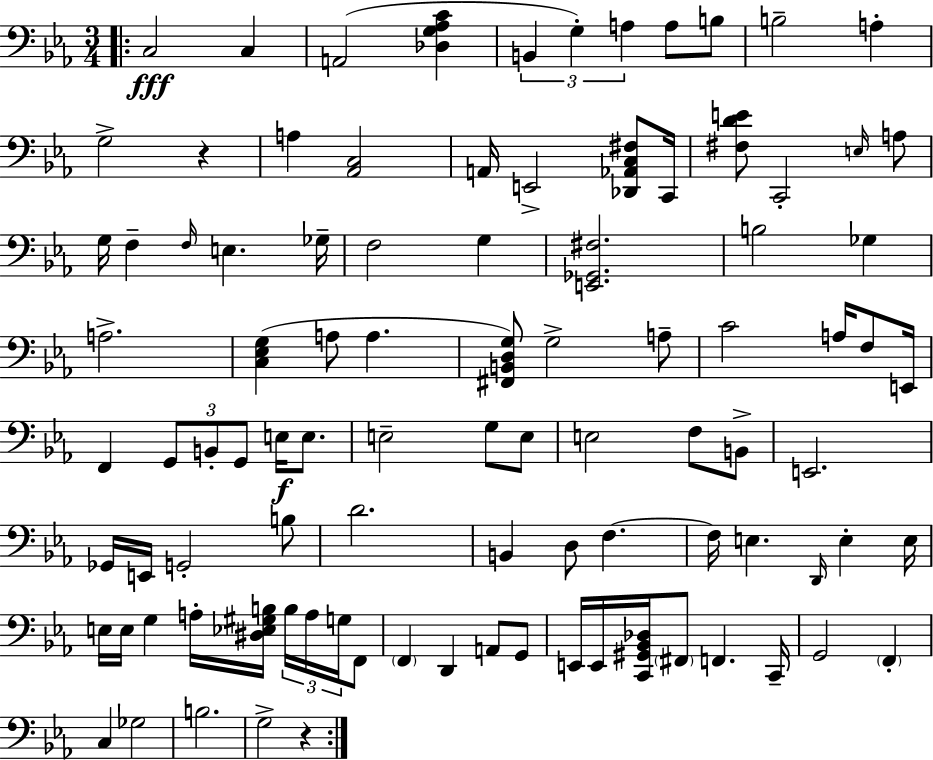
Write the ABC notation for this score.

X:1
T:
M:3/4
L:1/8
K:Cm clef=bass
|: !fff!C,4 C,2 | (=A,,4 [_D,G,_A,C]2 | (3=B,,2 .G,2) =A,2 =A, =B, | !tenuto!=B,4 .=A,2 |
!accent!G,4 z2 | =A,2 [_A,,C,]4 | =A,,/2 !accent!=E,,4 [_D,,_A,,C,^F,] C,,/2 | [^F,D=E] .C,,4 {=E,/2} =A, |
G,/2 !tenuto!F,2 {F,/2} =E,3 !tenuto!_G,/2 | F,4 G,2 | [=E,,_G,,^F,]6 | =B,4 _G,2 |
!accent!=A,6 | ([C,E,G,]2 =A, =A,3 | [^F,,=B,,D,G,]) !accent!G,4 !tenuto!=A, | C4 =A,/2 F, =E,,/2 |
F,,2 (3G,, .=B,, G,, !f!=E,/2 =E,3/2 | !tenuto!=E,4 G, =E, | =E,4 F, !accent!=B,, | =E,,6 |
_G,,/2 =E,,/2 .=G,,4 =B, | D6 | =B,,2 D, F,3- | F,/2 =E,3 {D,,/2} .=E,2 =E,/2 |
=E,/2 =E,/2 G,2 .=A,/2 [^D,_E,^G,=B,]/2 (3=B,/2 =A,/2 =G,/2 F,, | F,,2 D,,2 =A,, G,, | =E,,/2 =E,,/2 [C,,^G,,B,,_D,]/2 ^F,, =F,,3 !tenuto!C,,/2 | G,,4 .F,,2 |
C,2 _G,4 | =B,6 | !accent!G,4 z2 :|